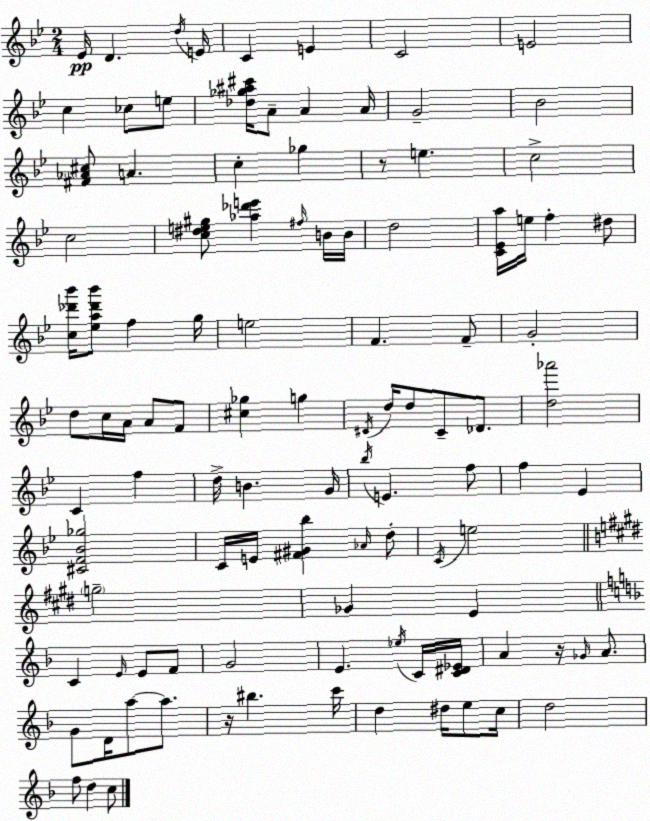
X:1
T:
M:2/4
L:1/8
K:Gm
!pp!E/2 D3 {/d/2} =E/2 | C2 =E2 | C4 | =E4 |
c2 _c =e | [_d_g^a^c']/2 !tenuto!=A =A2 =A/2 | !tenuto!G4 | B4 |
[^F_A^c] =A3 | .c2 _g2 | z =e3 | !accent!c4 |
c4 | [c^d=e^g] [_a_d'=e']2 {^f/2} =B/2 =B/2 | d4 | [CEa]/2 =e/2 .f2 ^d |
[c_d'b']/2 [ea_d'b'] f2 g/2 | =e4 | F3 !tenuto!F | .G4 |
d c/2 A/2 A F | [^c_g]2 =g2 | {/^D/2} =d/2 =d !tenuto!C _D3/2 | [d_a']4 |
C2 f2 | !accent!d/2 =B3 G/2 | {/b/2} =E3 f | f2 E2 |
[^CFB_g]4 | C/2 =E/2 [^F^Gb]2 {_A/2} .d | {/C/2} =e4 ||
K:E
!tenuto!=g4 | _G2 E2 ||
K:F
C2 {E/2} E F | G4 | E3 {/_e/2} C/2 [C^D_E]/2 | A2 z/2 {_G/2} A3/2 |
G D/2 a- a3/2 | z/2 ^b3 c'/2 | d2 ^d/2 e c/2 | d4 |
f d2 c |]